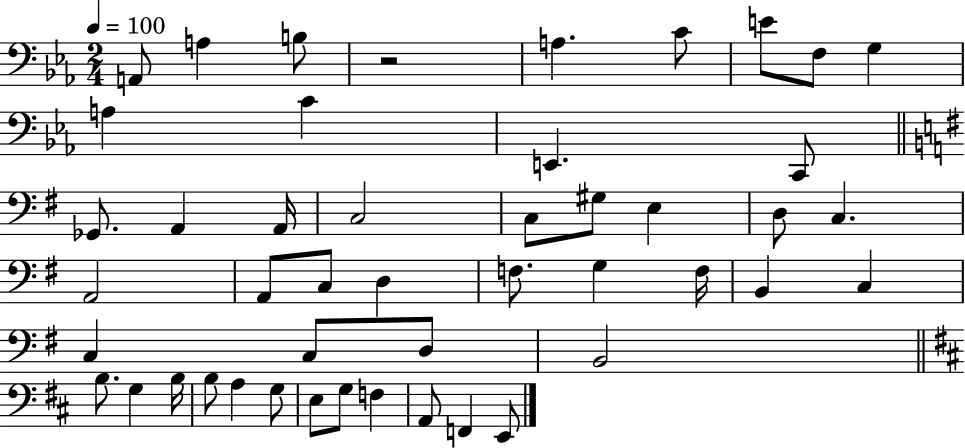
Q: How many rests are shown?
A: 1